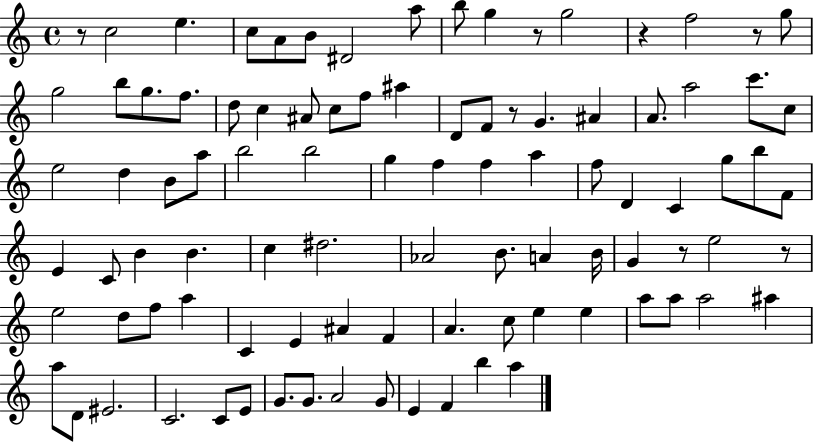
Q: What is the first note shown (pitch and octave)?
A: C5